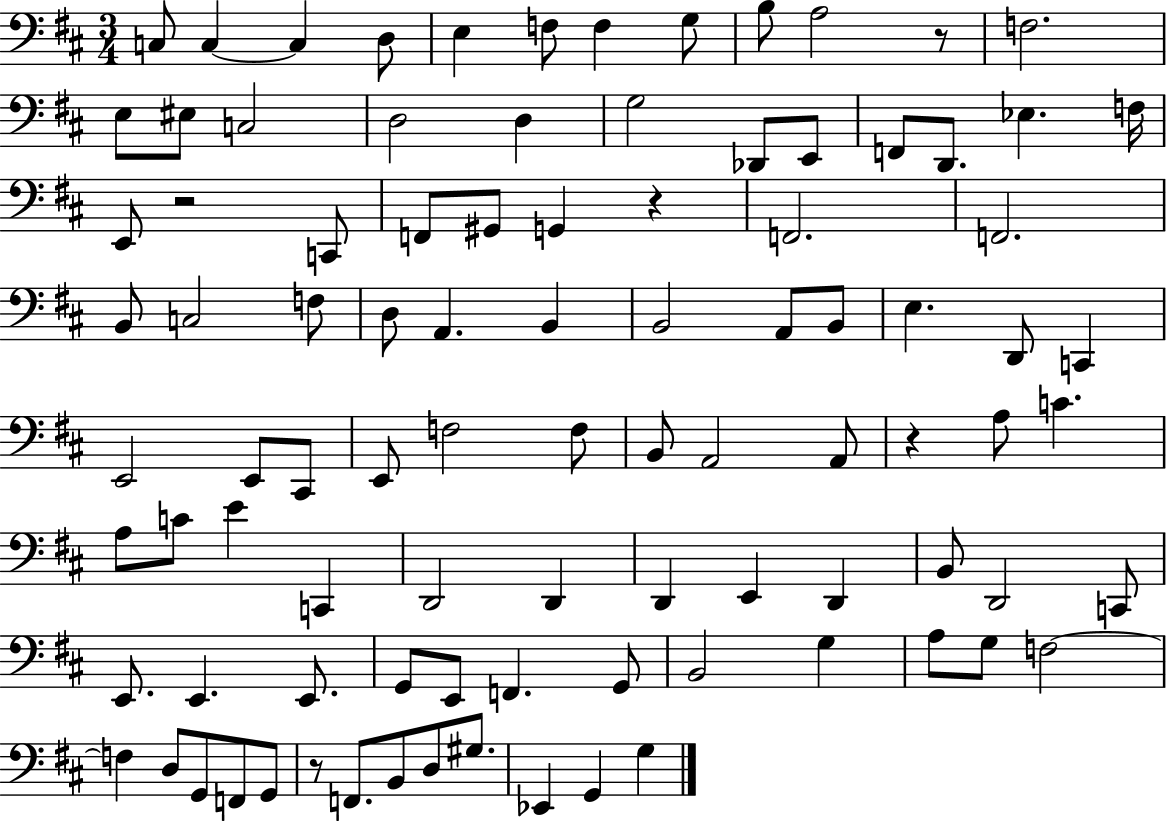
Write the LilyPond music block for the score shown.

{
  \clef bass
  \numericTimeSignature
  \time 3/4
  \key d \major
  c8 c4~ c4 d8 | e4 f8 f4 g8 | b8 a2 r8 | f2. | \break e8 eis8 c2 | d2 d4 | g2 des,8 e,8 | f,8 d,8. ees4. f16 | \break e,8 r2 c,8 | f,8 gis,8 g,4 r4 | f,2. | f,2. | \break b,8 c2 f8 | d8 a,4. b,4 | b,2 a,8 b,8 | e4. d,8 c,4 | \break e,2 e,8 cis,8 | e,8 f2 f8 | b,8 a,2 a,8 | r4 a8 c'4. | \break a8 c'8 e'4 c,4 | d,2 d,4 | d,4 e,4 d,4 | b,8 d,2 c,8 | \break e,8. e,4. e,8. | g,8 e,8 f,4. g,8 | b,2 g4 | a8 g8 f2~ | \break f4 d8 g,8 f,8 g,8 | r8 f,8. b,8 d8 gis8. | ees,4 g,4 g4 | \bar "|."
}